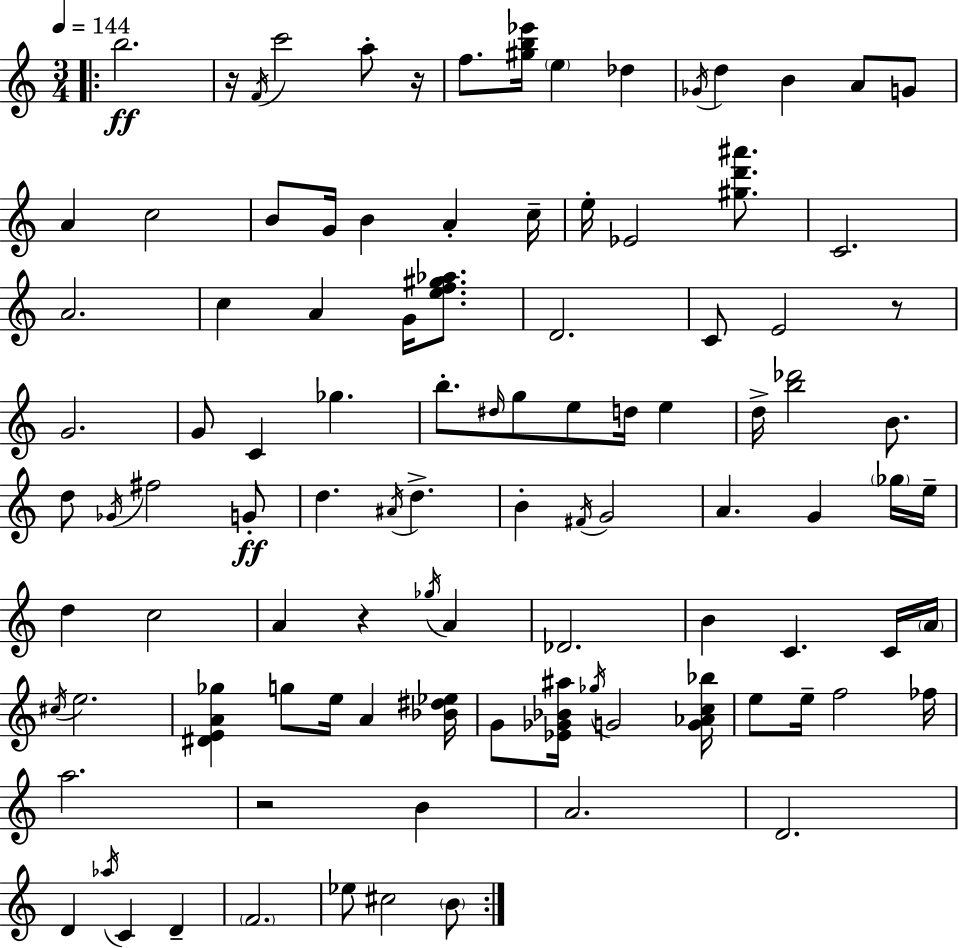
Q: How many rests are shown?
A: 5